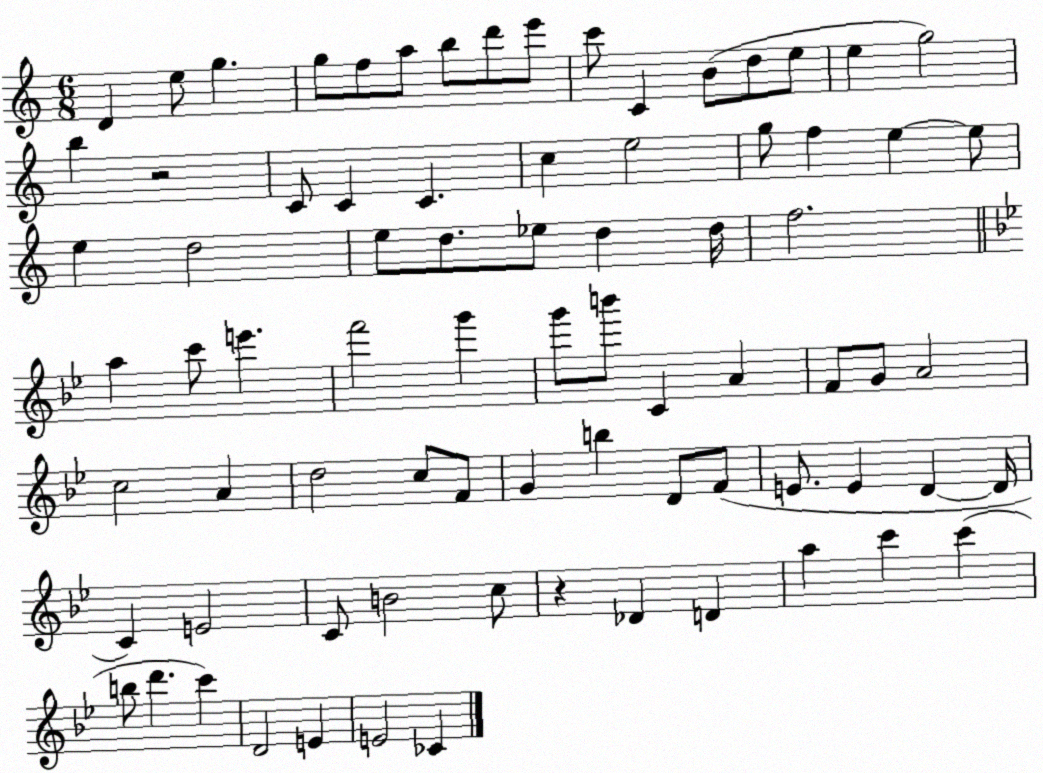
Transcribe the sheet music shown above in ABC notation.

X:1
T:
M:6/8
L:1/8
K:C
D2 e g3 | g f a b d' e' | c' C2 (B d e | e2 g4) |
b2 z4 | C C2 C3 | c2 e4 | g f2 e2- e |
e2 d4 | e d3/2 _e d2 d/2 | f6 ||
K:Gm
a2 c' =e'3 | f'4 g'2 | g' =b' C2 A2 | F G A4 |
c4 A2 | d4 c F | G2 =b2 D (F | =E3/2 =E2 D2- D/2 |
C2) =E4 | C =B4 c | z2 _D2 =D2 | a2 c'2 (c'2 |
=b d'3 c'2) | D4 =E2 | =E4 _C2 |]